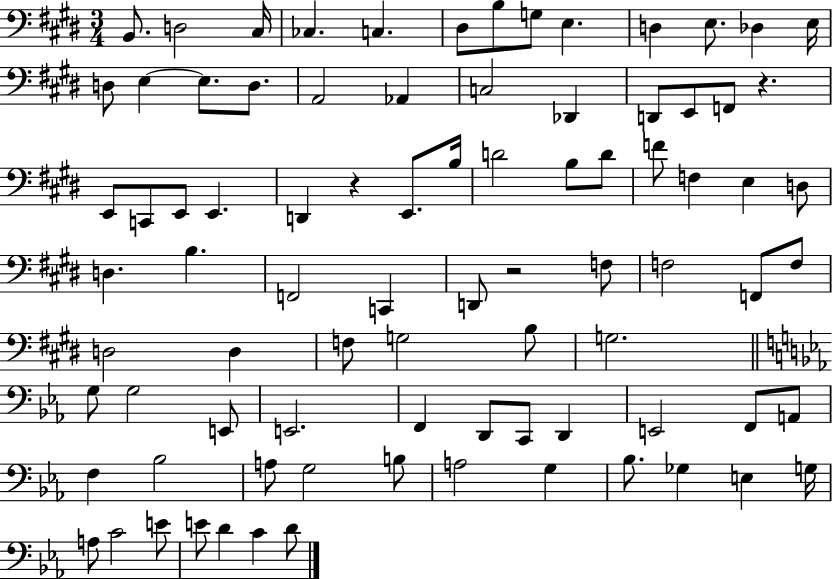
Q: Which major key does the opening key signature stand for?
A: E major